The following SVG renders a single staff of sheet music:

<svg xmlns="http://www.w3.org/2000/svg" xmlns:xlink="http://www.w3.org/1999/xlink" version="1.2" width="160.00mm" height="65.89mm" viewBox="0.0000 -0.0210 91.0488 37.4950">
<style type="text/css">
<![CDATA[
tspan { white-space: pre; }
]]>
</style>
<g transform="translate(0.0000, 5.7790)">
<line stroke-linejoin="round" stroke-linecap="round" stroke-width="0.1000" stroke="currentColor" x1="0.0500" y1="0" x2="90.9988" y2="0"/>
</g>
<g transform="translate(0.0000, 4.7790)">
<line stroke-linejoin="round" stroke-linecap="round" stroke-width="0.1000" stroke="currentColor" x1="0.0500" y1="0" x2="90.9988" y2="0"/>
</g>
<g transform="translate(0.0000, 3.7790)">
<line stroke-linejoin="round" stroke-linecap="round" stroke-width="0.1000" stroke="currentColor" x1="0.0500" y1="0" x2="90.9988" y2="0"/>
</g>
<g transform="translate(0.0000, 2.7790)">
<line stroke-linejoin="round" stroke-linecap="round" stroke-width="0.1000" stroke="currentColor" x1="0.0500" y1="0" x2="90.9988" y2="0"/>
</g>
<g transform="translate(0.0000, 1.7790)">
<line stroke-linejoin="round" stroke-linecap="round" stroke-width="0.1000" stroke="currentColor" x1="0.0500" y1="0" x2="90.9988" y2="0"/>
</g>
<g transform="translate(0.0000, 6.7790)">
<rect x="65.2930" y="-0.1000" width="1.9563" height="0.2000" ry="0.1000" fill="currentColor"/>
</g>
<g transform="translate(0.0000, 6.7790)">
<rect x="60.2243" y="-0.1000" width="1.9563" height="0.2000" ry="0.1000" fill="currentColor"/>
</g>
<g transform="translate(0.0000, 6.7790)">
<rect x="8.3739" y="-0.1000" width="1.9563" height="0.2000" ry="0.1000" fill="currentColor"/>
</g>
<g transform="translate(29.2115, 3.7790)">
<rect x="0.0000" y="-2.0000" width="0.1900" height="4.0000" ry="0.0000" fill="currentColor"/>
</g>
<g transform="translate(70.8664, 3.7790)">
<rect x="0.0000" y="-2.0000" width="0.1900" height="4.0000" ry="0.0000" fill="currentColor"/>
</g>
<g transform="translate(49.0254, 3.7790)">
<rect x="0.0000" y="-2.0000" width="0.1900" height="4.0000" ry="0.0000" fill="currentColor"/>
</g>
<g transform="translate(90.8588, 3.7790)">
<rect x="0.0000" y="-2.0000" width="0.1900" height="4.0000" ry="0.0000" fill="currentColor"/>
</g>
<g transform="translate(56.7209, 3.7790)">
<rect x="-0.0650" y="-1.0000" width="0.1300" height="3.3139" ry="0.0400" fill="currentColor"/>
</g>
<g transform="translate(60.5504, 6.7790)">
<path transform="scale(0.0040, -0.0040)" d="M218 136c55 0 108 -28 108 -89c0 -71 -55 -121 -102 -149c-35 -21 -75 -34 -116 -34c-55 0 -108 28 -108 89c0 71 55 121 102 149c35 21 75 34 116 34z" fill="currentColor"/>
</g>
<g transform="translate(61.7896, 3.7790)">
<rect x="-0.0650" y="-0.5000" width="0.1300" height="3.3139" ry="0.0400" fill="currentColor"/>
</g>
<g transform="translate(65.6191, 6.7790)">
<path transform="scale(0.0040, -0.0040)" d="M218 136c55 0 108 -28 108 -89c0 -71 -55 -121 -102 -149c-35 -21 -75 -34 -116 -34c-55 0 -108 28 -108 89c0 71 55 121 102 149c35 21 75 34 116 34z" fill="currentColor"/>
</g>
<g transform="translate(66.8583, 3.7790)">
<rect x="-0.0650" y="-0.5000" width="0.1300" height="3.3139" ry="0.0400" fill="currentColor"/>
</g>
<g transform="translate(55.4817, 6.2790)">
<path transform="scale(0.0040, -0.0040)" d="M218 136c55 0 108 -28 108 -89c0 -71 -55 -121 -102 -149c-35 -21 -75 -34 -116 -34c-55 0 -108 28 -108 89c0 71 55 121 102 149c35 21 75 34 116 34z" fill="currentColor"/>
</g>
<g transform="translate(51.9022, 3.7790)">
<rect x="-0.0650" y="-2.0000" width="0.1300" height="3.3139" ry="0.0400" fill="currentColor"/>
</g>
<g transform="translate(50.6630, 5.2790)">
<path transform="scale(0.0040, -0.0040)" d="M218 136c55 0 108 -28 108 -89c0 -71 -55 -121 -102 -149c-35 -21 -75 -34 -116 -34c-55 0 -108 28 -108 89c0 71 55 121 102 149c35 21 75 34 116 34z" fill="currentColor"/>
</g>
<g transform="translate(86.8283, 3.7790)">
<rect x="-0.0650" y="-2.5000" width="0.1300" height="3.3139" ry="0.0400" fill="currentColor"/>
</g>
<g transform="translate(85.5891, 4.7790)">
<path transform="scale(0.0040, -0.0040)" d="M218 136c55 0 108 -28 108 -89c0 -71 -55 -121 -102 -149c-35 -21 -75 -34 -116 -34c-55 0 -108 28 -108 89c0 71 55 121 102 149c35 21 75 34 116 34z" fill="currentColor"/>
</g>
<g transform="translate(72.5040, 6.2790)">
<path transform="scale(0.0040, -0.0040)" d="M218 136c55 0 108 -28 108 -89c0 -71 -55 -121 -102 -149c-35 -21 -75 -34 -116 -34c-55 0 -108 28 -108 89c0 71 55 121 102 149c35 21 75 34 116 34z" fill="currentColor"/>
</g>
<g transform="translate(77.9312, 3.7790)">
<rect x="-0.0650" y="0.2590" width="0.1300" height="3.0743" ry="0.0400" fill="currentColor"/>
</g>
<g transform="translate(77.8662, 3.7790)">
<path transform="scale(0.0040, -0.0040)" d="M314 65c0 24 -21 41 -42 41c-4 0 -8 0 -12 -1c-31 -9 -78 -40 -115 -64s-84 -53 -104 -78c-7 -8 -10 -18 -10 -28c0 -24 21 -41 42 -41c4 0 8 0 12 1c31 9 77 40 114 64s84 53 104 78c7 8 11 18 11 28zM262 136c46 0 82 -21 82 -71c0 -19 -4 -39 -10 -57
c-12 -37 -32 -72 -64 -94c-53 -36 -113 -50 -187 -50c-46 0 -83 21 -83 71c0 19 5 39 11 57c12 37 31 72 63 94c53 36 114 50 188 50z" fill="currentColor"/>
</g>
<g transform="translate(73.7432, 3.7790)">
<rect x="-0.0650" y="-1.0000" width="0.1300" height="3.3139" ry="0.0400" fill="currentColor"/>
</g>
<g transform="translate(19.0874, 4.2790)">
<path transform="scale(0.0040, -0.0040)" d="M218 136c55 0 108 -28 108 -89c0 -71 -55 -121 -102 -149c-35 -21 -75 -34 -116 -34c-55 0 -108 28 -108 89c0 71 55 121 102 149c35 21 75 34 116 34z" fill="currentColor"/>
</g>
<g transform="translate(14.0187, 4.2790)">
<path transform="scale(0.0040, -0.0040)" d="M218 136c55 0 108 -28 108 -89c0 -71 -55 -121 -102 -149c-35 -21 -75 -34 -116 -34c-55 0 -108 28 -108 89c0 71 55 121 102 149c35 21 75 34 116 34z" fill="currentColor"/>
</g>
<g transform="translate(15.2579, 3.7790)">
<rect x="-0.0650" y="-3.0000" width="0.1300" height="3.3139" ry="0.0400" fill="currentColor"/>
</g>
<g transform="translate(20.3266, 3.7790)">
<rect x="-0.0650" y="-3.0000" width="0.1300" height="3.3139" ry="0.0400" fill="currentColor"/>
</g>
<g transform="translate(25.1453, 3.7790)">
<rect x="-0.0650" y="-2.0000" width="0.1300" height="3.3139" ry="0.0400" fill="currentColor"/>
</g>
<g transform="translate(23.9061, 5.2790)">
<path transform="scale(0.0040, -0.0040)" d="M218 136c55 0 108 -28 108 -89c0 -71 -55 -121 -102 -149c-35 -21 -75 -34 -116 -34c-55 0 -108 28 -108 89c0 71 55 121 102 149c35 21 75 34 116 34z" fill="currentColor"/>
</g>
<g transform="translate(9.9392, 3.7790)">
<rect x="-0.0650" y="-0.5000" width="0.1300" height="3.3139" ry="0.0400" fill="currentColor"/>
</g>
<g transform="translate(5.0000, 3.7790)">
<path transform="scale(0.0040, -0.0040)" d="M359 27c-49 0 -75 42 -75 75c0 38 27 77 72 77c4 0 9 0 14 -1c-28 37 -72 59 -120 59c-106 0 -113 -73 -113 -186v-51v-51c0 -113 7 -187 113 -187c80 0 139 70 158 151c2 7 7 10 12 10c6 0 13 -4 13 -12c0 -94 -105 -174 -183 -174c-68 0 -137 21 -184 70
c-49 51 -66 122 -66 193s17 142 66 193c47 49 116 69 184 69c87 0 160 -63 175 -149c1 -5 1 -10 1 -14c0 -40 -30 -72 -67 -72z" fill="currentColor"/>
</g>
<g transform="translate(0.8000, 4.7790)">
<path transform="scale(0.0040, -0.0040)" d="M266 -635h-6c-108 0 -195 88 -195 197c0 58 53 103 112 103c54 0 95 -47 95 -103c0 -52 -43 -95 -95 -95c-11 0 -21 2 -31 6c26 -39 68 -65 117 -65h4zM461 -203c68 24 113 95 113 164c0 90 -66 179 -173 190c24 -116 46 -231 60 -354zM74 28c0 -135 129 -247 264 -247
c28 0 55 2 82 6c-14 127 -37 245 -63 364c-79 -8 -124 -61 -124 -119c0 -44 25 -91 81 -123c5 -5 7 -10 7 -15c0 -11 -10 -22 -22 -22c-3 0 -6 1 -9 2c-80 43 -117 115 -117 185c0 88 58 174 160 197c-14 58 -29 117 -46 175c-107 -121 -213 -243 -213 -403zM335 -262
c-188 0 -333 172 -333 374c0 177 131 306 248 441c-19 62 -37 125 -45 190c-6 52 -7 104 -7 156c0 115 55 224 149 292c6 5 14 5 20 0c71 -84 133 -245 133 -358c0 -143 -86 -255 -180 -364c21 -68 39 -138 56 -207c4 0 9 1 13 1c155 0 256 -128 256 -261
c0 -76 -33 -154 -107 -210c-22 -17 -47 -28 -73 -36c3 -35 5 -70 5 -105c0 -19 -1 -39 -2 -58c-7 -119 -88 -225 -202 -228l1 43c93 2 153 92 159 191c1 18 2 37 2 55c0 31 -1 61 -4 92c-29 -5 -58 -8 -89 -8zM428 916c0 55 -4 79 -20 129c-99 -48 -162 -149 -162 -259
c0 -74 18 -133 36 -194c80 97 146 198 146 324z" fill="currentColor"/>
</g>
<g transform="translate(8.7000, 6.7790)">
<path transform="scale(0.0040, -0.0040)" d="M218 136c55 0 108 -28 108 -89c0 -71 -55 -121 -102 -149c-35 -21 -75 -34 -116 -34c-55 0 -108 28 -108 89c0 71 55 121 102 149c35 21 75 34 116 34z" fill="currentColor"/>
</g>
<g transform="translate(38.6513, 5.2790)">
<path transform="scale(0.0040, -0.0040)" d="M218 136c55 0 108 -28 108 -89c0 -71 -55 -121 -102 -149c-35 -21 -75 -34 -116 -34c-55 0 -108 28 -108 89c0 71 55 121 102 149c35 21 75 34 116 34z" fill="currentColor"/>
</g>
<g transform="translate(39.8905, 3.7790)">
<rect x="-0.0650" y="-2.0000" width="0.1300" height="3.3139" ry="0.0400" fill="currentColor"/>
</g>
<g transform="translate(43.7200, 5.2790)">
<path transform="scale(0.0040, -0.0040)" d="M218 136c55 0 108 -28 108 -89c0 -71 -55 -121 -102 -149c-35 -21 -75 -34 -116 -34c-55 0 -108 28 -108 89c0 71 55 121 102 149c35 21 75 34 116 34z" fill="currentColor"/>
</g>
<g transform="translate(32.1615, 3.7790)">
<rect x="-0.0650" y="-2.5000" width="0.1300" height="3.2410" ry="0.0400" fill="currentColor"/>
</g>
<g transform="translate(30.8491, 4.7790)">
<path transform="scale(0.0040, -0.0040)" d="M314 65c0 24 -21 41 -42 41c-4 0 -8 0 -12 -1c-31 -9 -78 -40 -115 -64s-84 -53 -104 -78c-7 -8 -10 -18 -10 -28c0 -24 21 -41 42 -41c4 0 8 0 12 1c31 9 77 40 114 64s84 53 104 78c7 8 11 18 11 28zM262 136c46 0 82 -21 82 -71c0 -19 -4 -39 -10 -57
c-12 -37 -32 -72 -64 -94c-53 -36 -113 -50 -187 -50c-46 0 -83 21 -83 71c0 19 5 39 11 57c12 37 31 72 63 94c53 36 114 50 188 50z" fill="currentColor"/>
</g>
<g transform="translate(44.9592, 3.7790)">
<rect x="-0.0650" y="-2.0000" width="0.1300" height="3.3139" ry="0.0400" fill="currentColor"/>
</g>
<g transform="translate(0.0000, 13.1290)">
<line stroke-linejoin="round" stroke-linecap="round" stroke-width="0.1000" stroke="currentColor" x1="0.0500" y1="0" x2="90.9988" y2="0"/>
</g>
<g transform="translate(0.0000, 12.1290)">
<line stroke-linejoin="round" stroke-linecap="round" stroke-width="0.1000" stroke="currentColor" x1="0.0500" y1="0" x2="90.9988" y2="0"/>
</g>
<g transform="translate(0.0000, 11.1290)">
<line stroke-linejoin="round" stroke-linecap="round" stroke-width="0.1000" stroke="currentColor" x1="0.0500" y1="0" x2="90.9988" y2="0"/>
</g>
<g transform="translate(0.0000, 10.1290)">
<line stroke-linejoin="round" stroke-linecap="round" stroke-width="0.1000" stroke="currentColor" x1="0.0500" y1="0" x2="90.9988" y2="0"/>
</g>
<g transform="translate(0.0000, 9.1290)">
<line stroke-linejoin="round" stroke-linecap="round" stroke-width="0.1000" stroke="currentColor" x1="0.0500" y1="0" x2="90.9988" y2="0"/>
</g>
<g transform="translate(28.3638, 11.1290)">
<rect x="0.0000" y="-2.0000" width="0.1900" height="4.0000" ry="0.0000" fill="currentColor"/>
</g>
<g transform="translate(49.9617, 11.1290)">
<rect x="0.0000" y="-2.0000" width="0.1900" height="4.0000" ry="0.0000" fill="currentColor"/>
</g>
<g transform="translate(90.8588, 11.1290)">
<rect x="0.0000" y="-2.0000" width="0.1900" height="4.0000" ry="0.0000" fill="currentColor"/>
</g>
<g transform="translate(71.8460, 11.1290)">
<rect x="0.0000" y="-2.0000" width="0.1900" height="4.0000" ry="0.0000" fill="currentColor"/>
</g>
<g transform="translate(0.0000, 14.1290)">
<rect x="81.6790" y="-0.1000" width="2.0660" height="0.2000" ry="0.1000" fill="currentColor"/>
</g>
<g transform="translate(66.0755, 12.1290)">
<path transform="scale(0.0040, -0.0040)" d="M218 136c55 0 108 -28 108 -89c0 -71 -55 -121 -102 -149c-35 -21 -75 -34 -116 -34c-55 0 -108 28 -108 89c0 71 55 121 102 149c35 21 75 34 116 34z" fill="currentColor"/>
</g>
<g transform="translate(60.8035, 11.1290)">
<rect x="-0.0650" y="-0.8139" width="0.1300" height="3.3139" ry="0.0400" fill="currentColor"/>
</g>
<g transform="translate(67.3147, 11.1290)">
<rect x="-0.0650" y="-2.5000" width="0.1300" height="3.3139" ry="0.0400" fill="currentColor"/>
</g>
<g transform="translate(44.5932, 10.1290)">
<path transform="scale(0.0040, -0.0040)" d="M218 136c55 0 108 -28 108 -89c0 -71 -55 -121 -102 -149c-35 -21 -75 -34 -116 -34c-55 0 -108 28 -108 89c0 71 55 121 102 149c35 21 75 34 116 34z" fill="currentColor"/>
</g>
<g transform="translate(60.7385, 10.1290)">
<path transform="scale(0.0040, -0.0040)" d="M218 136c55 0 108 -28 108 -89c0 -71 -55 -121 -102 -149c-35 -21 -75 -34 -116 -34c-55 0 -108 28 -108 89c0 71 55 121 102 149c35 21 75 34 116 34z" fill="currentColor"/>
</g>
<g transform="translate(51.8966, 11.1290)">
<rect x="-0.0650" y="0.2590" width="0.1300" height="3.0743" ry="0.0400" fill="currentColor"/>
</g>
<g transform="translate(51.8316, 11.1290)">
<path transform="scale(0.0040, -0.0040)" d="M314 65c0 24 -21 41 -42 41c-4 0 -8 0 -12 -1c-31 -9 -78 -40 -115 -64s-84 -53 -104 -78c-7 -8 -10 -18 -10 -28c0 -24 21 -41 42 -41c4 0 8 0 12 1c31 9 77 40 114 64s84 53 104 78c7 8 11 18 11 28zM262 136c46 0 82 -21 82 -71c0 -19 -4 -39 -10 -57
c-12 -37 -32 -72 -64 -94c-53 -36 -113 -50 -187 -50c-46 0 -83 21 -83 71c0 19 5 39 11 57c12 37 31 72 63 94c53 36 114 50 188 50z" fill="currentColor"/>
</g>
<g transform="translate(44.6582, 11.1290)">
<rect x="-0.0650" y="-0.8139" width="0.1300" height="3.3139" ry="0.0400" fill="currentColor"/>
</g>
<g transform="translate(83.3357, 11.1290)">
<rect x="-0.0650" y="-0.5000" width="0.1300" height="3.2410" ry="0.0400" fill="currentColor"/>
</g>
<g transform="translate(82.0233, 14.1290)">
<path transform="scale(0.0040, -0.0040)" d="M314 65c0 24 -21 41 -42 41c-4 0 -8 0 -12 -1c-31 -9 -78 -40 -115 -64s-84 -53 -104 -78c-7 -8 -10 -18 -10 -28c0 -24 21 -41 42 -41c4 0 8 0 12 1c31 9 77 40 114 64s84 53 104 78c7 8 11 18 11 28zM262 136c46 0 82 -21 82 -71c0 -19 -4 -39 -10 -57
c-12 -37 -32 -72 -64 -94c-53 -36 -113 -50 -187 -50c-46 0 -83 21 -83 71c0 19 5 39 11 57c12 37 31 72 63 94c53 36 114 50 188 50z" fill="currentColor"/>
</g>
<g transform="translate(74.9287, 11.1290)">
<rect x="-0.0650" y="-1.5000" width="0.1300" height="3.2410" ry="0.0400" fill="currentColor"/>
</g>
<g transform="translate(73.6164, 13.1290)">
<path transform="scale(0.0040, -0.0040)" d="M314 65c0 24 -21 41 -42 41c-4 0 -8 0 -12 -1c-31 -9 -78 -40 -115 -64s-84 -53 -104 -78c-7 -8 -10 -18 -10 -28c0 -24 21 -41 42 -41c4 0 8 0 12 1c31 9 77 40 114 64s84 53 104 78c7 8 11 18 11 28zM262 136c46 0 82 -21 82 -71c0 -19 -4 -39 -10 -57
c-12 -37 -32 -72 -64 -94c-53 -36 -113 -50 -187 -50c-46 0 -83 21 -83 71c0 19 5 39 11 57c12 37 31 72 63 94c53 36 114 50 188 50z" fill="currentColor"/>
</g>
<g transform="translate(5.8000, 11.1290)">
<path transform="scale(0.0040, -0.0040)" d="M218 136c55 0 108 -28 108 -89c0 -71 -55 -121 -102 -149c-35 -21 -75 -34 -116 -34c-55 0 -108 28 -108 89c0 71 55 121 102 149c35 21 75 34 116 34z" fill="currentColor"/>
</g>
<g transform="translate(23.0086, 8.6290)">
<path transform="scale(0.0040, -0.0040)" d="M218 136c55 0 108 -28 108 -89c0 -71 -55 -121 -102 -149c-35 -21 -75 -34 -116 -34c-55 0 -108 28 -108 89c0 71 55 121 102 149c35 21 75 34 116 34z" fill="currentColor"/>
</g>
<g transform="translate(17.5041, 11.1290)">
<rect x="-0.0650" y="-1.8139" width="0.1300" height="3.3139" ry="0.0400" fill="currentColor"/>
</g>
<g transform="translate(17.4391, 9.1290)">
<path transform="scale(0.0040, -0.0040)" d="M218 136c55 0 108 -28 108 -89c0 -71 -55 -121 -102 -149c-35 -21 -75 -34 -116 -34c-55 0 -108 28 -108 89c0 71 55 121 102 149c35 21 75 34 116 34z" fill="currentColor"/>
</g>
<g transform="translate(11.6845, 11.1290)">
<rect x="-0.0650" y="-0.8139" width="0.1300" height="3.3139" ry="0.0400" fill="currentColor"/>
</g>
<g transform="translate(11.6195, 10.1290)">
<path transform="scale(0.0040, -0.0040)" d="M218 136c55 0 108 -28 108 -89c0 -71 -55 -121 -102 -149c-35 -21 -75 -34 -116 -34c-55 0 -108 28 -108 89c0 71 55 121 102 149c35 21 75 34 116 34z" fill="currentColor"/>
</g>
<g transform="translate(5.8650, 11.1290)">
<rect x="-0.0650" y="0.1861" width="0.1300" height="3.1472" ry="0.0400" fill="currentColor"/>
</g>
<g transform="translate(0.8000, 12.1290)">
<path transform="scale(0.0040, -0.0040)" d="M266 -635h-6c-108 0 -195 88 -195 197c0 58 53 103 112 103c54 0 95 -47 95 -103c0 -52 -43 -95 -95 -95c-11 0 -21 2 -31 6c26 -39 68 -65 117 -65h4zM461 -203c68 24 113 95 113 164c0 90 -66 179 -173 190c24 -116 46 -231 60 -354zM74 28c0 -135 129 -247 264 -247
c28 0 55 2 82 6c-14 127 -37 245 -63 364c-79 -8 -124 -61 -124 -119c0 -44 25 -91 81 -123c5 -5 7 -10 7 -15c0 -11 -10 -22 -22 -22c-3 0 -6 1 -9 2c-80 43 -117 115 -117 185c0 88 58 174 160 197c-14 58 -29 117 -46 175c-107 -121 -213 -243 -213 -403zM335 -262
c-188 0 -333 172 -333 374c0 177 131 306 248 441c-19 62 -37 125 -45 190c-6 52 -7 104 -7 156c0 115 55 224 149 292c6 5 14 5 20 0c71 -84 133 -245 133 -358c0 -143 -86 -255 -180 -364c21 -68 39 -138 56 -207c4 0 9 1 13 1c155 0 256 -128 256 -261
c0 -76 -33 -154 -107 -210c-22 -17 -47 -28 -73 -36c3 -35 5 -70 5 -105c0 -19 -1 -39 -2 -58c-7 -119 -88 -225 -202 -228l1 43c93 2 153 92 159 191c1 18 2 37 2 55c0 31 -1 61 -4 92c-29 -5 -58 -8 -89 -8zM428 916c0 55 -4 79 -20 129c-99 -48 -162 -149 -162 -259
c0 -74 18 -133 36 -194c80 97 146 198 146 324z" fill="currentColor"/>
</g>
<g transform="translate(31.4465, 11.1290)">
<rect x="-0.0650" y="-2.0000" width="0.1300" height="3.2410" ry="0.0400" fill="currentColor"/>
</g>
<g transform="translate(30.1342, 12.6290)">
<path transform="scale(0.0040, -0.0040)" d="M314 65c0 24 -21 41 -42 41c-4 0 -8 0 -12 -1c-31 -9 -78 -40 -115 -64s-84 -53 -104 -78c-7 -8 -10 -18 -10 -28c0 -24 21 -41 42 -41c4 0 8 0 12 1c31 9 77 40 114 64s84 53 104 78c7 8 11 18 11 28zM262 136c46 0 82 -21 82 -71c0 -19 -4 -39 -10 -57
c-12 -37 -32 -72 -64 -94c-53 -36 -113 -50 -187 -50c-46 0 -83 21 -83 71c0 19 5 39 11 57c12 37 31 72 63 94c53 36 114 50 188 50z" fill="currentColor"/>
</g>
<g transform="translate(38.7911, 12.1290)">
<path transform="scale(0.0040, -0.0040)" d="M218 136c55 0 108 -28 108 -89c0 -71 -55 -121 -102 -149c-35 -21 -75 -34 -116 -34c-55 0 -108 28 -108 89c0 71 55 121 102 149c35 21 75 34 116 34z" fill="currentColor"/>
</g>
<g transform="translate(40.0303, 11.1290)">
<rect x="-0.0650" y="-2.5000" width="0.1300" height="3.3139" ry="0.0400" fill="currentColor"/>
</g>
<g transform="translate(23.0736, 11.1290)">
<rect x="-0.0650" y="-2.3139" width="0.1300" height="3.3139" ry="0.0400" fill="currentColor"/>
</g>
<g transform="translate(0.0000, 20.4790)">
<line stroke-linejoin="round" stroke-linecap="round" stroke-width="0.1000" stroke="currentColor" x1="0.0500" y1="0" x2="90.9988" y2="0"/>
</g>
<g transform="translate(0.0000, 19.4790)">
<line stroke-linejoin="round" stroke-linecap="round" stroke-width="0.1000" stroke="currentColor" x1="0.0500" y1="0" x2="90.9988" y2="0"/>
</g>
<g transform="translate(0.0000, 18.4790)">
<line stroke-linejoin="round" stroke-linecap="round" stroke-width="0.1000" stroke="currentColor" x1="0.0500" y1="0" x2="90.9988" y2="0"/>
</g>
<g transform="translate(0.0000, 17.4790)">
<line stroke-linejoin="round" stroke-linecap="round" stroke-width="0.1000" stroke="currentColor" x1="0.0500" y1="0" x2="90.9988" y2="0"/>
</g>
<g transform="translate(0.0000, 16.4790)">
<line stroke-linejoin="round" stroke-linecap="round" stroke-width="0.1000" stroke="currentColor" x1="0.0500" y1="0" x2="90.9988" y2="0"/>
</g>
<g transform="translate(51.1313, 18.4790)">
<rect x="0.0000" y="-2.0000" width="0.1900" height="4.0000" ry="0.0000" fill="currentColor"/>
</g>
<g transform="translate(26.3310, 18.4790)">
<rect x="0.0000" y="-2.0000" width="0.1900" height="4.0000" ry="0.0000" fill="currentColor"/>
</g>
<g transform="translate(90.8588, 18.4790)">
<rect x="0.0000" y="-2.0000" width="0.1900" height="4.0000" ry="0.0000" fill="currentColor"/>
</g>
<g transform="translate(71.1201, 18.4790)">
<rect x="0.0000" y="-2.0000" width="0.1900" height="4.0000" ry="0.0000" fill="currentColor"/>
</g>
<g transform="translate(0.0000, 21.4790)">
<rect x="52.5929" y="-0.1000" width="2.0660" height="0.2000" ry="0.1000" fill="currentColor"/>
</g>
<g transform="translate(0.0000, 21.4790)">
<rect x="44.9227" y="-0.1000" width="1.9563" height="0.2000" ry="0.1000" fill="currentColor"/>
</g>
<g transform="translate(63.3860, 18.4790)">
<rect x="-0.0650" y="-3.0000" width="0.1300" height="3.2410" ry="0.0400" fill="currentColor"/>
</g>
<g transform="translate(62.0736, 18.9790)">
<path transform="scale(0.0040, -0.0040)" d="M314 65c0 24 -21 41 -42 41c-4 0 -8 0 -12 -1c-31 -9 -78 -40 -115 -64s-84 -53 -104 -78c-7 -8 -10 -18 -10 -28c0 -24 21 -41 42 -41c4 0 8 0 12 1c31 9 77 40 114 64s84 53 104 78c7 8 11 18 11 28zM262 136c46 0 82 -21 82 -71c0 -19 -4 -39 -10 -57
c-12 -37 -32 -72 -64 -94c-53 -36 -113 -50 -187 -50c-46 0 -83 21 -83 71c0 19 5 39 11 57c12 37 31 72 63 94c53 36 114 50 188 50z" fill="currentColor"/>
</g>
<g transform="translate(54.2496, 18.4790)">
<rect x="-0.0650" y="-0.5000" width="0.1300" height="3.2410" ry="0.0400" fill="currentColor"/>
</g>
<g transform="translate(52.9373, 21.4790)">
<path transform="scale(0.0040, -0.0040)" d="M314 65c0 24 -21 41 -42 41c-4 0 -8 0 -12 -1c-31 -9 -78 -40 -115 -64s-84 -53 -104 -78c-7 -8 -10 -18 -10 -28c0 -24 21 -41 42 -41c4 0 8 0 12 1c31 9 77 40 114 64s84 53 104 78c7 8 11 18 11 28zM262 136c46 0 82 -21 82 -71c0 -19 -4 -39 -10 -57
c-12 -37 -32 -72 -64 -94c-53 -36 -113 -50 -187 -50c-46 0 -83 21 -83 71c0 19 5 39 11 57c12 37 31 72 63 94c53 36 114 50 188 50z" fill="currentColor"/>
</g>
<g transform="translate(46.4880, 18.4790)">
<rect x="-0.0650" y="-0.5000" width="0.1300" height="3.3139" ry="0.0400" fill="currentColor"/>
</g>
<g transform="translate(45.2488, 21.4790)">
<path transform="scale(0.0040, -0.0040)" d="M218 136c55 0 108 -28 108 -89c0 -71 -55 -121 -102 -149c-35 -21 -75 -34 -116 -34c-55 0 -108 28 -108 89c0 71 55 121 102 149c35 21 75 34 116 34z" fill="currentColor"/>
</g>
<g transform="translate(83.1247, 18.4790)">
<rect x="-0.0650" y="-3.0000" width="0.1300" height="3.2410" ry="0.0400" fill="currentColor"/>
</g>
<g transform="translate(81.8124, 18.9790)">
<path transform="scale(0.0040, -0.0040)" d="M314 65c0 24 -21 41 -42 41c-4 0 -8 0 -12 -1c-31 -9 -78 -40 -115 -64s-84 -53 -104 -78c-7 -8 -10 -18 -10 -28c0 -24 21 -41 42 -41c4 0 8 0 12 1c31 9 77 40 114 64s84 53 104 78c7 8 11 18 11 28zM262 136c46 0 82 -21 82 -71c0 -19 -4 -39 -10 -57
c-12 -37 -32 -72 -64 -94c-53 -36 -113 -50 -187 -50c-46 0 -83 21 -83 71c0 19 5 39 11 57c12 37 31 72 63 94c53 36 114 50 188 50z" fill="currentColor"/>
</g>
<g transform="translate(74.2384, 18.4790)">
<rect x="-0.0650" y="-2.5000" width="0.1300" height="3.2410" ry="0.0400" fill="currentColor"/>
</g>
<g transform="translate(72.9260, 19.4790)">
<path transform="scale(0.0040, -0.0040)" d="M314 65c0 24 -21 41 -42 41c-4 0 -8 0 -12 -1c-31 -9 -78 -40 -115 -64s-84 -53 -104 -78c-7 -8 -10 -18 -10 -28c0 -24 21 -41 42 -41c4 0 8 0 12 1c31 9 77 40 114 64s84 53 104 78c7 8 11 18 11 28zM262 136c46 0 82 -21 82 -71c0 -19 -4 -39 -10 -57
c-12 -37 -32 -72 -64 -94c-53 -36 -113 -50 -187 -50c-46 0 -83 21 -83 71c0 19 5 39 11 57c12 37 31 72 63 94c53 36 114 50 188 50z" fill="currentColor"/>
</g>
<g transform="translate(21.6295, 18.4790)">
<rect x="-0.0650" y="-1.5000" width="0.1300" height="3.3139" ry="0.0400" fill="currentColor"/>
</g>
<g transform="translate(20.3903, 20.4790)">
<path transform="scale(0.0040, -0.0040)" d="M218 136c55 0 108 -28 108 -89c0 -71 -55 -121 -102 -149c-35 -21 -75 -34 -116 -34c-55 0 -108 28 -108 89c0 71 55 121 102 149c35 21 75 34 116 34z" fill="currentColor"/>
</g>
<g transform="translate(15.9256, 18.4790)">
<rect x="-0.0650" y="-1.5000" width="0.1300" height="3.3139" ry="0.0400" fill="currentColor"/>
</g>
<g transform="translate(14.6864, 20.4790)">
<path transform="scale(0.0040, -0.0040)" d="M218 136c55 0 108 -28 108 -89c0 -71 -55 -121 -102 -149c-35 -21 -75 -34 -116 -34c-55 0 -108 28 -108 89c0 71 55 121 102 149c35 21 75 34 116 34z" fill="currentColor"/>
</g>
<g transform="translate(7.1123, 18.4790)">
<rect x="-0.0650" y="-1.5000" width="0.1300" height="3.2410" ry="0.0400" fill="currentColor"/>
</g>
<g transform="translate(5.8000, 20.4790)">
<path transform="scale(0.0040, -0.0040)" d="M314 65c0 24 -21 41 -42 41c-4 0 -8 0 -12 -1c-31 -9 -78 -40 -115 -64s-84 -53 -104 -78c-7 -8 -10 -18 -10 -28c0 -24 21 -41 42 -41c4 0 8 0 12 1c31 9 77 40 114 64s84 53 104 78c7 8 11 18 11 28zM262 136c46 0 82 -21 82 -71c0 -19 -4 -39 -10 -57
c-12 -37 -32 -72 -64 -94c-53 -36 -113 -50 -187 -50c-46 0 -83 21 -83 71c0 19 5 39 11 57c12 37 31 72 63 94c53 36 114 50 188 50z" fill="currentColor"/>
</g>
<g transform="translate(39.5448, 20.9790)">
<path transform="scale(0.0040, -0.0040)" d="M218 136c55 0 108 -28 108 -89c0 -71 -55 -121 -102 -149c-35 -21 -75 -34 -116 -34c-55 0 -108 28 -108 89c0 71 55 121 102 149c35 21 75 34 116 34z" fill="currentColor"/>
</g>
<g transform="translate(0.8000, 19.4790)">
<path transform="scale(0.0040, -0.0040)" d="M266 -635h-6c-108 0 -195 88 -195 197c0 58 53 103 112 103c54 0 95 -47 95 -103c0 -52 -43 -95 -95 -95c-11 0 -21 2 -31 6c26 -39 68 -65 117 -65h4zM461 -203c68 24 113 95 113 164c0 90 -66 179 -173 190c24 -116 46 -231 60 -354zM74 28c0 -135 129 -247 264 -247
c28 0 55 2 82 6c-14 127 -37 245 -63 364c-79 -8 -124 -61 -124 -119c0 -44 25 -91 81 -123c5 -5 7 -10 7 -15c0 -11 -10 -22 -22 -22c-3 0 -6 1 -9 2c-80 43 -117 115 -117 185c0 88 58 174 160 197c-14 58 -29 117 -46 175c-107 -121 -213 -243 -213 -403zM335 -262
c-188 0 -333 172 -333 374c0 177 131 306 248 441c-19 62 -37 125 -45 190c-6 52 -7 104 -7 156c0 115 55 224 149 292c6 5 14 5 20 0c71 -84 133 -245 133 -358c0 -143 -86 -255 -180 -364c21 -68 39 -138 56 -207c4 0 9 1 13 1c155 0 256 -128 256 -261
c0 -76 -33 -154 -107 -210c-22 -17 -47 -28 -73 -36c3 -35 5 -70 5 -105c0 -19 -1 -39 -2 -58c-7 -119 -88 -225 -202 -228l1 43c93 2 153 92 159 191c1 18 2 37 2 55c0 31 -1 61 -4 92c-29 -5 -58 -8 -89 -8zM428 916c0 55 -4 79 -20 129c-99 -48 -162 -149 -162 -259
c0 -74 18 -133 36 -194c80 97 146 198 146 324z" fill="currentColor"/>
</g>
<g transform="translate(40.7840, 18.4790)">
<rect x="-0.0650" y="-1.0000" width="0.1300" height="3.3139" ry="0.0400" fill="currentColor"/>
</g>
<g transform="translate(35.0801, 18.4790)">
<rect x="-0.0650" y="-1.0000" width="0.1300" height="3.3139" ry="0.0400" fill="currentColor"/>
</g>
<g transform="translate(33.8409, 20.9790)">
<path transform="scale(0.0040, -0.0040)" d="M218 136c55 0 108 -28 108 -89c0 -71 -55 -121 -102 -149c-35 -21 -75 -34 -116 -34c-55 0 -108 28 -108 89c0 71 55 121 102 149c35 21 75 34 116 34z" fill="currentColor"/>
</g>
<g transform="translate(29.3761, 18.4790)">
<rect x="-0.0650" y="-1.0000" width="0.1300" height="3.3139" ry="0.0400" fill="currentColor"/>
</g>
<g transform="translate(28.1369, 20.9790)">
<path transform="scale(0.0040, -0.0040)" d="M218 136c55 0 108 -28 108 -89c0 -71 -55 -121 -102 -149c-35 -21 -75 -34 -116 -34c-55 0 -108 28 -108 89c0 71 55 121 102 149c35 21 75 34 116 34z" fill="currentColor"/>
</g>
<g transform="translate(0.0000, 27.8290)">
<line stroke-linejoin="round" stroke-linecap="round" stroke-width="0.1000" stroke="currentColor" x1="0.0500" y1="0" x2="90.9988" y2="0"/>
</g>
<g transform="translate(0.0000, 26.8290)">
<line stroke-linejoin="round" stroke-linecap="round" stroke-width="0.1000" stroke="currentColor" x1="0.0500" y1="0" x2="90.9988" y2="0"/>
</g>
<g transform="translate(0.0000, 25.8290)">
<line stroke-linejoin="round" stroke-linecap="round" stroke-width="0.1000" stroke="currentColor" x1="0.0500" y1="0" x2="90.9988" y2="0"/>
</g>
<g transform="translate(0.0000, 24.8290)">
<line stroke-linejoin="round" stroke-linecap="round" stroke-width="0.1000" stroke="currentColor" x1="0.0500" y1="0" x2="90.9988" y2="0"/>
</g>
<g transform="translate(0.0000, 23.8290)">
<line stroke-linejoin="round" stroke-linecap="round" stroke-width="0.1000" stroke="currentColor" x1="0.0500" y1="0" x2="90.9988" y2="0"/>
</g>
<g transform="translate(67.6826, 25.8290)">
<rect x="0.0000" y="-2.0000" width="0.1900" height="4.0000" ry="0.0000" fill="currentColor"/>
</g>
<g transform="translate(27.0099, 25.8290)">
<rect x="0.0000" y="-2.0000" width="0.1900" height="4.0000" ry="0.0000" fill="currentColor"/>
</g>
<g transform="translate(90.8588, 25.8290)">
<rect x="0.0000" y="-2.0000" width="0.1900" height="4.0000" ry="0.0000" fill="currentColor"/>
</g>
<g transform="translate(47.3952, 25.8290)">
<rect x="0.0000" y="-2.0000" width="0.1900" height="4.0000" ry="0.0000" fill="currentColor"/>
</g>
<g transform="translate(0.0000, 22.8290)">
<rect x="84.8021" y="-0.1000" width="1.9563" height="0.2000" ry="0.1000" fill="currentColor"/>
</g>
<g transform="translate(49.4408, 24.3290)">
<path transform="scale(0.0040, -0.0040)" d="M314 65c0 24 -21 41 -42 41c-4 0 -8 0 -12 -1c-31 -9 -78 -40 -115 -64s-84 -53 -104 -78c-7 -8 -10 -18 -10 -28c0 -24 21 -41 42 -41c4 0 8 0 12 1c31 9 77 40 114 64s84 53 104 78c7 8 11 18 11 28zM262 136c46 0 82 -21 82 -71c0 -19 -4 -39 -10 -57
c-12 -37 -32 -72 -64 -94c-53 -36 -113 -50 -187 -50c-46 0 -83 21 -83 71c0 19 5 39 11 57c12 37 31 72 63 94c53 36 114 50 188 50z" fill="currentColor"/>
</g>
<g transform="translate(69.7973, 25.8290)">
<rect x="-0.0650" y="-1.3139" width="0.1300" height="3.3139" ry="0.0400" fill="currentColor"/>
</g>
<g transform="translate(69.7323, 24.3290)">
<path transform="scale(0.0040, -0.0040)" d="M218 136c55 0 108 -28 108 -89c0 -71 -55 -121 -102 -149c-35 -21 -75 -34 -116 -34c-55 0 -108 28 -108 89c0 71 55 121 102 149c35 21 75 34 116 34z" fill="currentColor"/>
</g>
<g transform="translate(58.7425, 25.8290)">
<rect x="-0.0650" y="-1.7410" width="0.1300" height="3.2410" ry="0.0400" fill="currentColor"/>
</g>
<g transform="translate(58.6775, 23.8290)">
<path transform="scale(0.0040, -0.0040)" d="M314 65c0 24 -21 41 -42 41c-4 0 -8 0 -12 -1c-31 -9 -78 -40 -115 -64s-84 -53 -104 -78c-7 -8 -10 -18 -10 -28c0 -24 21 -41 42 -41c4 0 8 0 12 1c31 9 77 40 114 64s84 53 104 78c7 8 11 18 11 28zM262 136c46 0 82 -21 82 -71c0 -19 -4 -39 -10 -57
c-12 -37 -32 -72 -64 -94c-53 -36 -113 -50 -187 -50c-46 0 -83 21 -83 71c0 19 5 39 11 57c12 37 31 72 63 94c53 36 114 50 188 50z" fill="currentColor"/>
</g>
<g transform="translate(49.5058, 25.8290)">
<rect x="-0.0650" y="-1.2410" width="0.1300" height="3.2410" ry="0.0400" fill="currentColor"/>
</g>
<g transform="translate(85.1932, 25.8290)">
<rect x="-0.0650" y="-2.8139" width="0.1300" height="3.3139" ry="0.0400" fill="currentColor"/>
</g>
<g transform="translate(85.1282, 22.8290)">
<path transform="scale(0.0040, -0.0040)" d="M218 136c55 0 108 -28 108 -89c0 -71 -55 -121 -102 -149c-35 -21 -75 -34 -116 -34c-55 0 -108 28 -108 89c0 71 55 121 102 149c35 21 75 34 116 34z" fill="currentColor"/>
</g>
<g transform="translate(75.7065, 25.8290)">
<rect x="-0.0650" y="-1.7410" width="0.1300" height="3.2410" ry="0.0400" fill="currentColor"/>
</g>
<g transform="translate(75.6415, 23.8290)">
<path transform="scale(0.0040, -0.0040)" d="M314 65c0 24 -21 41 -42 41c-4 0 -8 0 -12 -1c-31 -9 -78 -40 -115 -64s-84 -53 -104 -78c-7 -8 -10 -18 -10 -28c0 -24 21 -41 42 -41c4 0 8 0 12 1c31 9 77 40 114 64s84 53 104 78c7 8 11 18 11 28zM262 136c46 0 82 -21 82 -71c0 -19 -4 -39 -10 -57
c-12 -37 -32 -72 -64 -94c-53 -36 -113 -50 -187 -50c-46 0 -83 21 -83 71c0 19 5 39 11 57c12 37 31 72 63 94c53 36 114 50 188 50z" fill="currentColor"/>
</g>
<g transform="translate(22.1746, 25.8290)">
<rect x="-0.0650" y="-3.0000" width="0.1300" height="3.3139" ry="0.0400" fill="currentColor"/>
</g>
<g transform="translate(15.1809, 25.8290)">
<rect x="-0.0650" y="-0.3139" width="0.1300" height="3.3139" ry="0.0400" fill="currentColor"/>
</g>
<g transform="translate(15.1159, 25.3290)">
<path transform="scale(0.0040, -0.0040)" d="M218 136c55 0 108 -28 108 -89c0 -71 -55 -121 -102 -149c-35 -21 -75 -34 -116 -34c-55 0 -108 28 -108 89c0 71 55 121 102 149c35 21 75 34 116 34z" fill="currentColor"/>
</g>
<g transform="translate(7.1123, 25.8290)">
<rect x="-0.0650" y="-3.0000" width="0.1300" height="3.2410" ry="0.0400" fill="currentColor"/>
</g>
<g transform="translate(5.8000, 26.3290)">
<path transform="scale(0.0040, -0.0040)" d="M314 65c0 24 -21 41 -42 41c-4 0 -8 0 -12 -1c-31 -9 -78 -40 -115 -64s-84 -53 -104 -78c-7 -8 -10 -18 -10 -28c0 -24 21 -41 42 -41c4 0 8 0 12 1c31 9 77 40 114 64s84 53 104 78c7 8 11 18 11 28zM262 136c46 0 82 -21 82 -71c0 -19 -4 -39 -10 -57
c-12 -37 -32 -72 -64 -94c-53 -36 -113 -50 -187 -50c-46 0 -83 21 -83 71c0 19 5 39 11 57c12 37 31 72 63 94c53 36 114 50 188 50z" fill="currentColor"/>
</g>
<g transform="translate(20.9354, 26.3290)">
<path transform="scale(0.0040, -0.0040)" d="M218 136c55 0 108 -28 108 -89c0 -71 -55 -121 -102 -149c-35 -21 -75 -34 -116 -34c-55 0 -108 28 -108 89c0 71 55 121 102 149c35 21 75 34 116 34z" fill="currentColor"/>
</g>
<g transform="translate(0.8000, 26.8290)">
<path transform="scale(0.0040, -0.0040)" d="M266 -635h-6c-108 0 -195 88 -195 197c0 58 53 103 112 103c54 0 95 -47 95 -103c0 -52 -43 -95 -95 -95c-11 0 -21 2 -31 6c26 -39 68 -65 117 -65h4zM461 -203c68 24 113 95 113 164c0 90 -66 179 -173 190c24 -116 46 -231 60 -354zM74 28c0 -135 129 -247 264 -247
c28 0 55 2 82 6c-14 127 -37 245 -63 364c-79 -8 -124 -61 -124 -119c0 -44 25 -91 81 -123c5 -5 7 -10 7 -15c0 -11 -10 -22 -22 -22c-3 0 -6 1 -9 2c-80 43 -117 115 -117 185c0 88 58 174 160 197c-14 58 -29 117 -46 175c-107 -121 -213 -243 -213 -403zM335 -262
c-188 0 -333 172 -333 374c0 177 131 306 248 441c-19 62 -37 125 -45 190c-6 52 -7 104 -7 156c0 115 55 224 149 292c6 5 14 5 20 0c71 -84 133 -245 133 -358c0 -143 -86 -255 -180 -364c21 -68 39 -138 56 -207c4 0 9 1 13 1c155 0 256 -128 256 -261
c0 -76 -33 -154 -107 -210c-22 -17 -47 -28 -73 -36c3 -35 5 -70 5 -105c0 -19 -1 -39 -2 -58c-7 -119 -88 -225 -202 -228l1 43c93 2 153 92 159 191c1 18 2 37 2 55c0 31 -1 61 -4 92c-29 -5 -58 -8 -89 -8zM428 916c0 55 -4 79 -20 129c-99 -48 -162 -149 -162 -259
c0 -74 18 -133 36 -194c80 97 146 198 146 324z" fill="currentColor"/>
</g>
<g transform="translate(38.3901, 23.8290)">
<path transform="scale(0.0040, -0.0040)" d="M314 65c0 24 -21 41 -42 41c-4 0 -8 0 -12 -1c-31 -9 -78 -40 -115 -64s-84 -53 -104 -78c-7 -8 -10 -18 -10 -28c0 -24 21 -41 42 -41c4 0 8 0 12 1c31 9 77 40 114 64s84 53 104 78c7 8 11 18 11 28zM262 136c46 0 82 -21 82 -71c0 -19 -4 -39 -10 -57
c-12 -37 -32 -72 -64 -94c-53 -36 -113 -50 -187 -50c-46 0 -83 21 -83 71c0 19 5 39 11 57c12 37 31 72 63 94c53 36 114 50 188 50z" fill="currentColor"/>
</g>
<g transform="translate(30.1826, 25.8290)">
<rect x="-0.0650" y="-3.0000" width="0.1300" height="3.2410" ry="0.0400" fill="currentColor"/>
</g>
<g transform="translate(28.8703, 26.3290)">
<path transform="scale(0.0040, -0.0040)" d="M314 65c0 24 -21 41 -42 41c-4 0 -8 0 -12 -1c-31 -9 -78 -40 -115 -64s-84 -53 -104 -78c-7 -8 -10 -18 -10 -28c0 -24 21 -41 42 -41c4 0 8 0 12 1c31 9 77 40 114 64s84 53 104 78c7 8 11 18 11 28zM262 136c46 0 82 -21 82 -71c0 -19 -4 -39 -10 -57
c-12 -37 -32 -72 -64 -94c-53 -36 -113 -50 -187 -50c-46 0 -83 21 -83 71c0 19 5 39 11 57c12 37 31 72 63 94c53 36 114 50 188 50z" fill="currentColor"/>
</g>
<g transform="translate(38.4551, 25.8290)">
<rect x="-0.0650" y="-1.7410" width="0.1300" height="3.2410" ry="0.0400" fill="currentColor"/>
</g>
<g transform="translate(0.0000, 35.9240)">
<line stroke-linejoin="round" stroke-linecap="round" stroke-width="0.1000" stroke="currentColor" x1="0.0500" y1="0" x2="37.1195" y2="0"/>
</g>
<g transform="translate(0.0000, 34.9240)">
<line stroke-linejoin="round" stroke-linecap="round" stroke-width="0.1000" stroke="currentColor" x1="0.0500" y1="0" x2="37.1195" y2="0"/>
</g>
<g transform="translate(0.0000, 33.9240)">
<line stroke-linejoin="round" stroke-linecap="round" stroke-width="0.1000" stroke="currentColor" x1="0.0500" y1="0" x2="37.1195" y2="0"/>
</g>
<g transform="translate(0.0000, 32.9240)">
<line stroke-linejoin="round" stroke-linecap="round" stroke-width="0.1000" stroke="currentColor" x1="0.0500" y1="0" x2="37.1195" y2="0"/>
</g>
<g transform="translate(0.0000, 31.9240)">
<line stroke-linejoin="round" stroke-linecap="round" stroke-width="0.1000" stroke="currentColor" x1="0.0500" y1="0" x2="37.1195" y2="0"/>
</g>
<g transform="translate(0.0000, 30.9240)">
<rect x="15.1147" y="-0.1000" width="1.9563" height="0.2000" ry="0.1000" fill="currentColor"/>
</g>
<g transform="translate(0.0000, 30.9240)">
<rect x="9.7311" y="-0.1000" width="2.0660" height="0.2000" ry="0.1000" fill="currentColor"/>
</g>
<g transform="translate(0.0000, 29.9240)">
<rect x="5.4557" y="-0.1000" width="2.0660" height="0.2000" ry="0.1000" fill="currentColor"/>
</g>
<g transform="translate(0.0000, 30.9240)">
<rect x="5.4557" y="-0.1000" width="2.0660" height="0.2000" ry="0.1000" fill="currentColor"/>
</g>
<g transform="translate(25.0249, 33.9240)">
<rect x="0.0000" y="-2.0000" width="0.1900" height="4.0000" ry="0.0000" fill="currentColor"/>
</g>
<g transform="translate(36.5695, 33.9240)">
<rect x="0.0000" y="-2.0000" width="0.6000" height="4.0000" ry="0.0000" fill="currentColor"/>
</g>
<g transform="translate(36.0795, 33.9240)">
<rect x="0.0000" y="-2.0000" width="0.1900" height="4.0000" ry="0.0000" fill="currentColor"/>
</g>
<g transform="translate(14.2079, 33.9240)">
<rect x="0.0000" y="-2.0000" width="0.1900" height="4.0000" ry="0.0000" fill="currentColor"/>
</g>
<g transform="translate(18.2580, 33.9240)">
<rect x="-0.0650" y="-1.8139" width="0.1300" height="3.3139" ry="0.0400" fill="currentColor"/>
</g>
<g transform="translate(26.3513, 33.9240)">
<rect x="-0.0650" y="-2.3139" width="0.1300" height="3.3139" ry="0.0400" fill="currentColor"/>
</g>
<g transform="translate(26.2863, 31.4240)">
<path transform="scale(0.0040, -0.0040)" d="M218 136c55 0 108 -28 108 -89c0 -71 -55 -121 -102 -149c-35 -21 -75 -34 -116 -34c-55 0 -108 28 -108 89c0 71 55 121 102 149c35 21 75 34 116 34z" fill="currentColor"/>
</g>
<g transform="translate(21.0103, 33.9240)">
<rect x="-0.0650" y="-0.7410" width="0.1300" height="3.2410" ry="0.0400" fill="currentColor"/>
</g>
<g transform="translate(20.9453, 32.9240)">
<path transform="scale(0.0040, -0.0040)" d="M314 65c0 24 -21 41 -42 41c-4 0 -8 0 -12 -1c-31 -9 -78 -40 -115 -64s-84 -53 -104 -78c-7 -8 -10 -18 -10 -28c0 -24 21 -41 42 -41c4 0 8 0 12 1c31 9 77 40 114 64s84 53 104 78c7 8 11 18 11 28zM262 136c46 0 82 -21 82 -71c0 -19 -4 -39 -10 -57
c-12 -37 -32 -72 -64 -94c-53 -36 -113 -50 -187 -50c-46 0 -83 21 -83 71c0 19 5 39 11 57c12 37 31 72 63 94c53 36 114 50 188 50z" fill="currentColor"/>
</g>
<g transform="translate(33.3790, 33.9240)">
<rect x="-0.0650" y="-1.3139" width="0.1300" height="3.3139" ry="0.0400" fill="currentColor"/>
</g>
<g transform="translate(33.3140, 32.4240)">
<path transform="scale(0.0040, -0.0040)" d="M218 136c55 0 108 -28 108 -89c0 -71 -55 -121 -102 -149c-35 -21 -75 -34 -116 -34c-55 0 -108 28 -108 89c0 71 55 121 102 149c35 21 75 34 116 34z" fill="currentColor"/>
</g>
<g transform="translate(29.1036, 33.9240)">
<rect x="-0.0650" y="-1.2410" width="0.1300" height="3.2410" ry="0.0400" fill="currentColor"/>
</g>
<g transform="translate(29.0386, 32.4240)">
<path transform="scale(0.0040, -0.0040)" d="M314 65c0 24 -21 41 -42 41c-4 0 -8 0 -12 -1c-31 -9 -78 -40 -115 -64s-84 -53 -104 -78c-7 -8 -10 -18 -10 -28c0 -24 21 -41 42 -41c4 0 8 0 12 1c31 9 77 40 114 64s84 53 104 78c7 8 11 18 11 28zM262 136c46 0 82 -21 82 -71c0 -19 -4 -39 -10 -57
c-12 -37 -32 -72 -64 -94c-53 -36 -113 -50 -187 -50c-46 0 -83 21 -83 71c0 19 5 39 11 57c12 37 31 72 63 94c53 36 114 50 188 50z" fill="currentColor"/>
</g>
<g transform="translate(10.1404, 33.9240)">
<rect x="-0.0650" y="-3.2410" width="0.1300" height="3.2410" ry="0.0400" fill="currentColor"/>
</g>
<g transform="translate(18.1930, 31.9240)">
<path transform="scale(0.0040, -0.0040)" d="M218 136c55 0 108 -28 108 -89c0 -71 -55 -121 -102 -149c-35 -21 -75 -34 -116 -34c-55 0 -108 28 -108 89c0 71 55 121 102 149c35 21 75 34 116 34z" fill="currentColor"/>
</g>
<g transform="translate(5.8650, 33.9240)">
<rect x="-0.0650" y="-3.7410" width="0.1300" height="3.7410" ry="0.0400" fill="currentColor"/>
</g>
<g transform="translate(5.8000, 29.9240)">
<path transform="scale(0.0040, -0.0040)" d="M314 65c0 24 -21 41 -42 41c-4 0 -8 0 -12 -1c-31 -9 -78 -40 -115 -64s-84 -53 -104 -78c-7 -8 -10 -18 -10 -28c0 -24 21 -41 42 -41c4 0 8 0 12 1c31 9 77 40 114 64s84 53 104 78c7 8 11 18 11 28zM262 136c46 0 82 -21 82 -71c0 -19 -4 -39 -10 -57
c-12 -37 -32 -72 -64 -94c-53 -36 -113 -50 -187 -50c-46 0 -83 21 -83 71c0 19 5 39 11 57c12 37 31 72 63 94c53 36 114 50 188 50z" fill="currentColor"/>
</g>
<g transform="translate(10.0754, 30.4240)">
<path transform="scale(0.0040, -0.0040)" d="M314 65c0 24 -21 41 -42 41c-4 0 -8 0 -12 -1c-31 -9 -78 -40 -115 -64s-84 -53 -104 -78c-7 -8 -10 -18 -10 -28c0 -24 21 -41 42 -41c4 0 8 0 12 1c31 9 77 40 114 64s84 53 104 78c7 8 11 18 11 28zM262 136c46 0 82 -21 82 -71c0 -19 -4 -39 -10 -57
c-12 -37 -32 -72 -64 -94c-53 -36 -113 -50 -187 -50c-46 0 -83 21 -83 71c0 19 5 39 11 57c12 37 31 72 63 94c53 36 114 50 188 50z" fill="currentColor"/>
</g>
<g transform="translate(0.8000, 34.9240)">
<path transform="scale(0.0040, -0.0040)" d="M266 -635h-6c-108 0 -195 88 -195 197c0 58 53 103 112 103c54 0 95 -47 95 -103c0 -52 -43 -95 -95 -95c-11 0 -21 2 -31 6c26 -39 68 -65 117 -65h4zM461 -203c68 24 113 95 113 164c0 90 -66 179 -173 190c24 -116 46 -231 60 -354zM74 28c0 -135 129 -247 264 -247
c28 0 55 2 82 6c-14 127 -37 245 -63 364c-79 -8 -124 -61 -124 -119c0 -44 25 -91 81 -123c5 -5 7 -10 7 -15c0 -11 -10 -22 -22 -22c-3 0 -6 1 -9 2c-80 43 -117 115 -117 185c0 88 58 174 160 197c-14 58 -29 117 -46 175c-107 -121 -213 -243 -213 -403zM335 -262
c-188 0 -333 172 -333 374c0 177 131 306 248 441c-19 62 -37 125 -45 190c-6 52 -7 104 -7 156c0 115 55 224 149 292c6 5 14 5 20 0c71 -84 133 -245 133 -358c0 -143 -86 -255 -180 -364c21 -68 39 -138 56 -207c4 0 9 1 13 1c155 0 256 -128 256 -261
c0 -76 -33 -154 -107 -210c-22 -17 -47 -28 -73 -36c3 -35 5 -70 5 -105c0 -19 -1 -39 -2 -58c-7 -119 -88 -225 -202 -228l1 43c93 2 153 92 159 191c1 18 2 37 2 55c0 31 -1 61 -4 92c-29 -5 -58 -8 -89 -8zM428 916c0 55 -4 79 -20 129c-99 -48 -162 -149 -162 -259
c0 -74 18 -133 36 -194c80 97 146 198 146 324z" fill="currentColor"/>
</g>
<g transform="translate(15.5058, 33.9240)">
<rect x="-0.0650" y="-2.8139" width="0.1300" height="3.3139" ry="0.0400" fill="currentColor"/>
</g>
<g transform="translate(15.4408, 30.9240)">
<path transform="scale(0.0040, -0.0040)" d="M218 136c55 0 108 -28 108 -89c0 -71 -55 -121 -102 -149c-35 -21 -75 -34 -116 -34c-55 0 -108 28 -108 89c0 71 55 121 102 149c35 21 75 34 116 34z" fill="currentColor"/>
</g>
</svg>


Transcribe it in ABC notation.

X:1
T:
M:C
L:1/8
K:C
C2 A2 A2 F2 | G4 F2 F2 | F2 D2 C2 C2 | D2 B4 G2 |
B2 d2 f2 g2 | F4 G2 d2 | B4 d2 G2 | E4 C4 |
E4 E2 E2 | D2 D2 D2 C2 | C4 A4 | G4 A4 |
A4 c2 A2 | A4 f4 | e4 f4 | e2 f4 a2 |
c'4 b4 | a2 f2 d4 | g2 e4 e2 |]